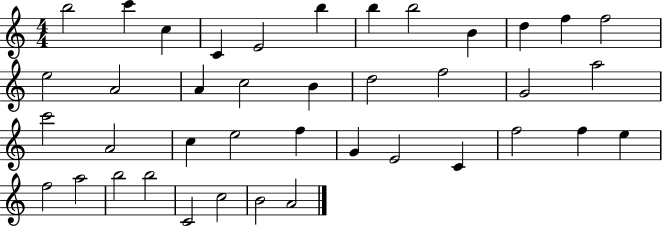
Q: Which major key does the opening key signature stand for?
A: C major